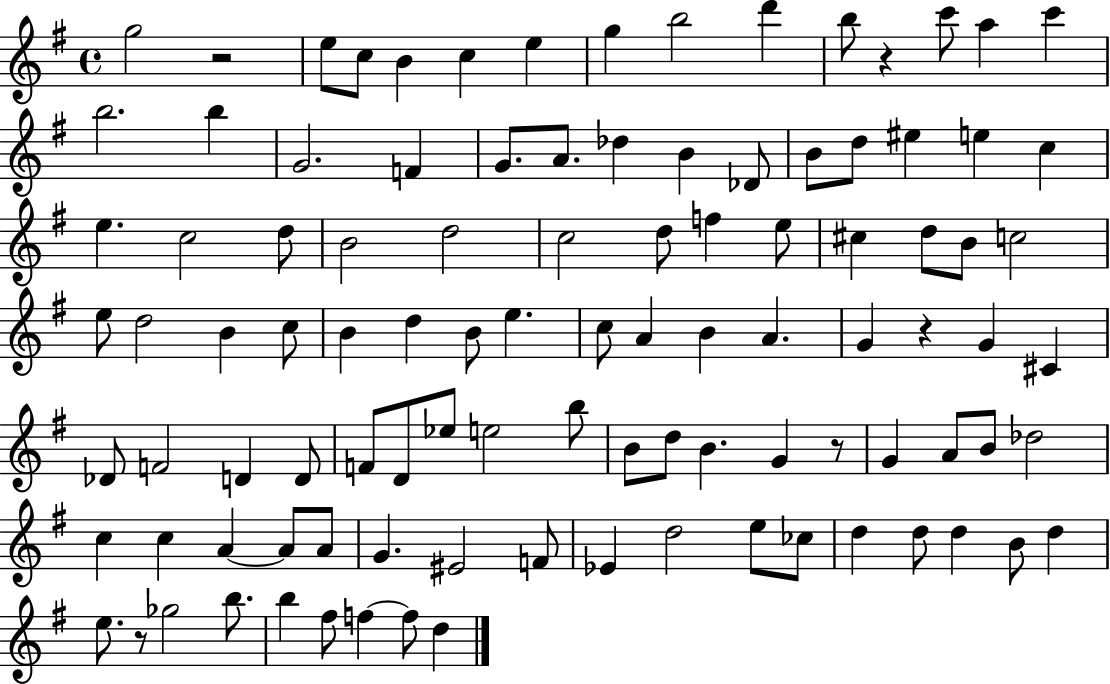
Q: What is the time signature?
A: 4/4